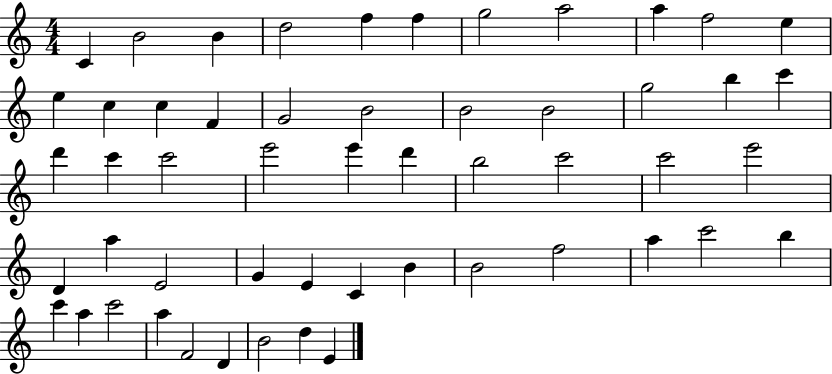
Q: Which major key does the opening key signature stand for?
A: C major